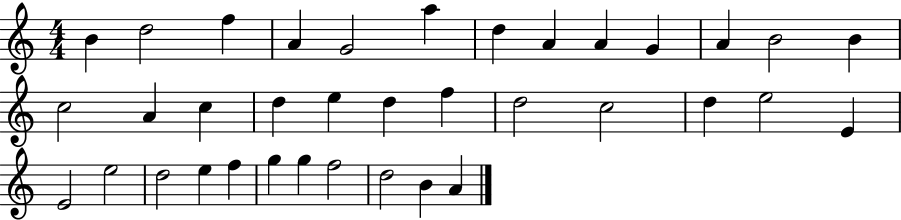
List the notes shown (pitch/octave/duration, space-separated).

B4/q D5/h F5/q A4/q G4/h A5/q D5/q A4/q A4/q G4/q A4/q B4/h B4/q C5/h A4/q C5/q D5/q E5/q D5/q F5/q D5/h C5/h D5/q E5/h E4/q E4/h E5/h D5/h E5/q F5/q G5/q G5/q F5/h D5/h B4/q A4/q